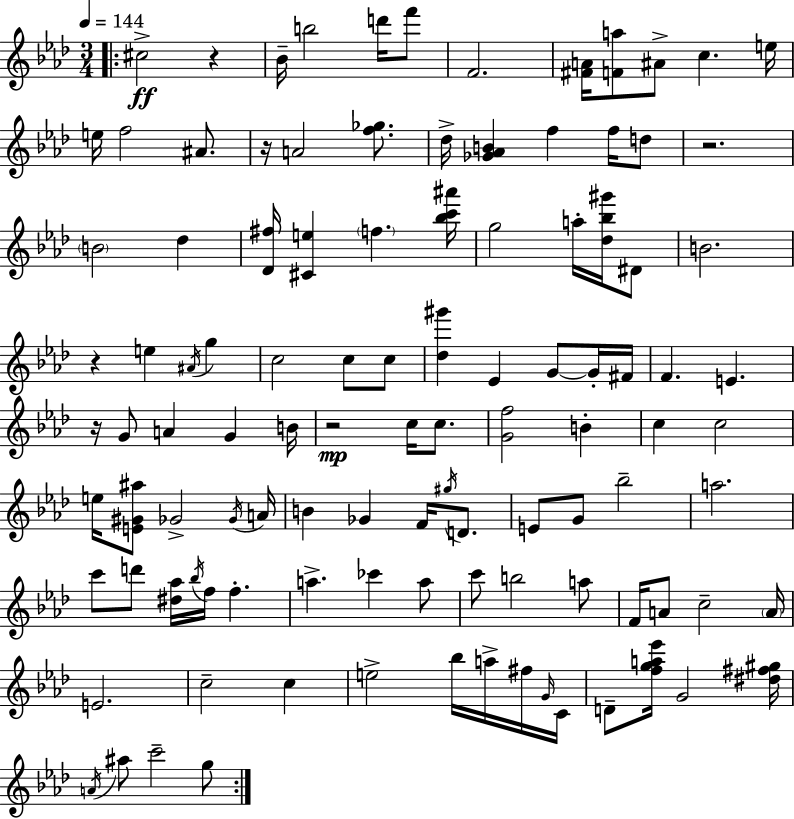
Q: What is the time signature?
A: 3/4